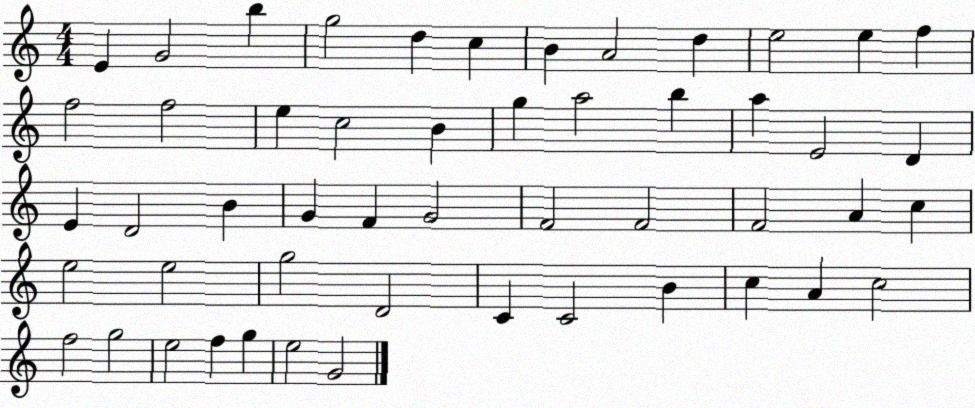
X:1
T:
M:4/4
L:1/8
K:C
E2 G4 b2 | g4 d2 c2 | B2 A4 d2 | e4 e2 f2 |
f4 f4 | e2 c4 B2 | g2 a4 b2 | a2 E4 D2 |
E2 D4 B2 | G2 F2 G4 | F4 F4 | F4 A2 c2 |
e4 e4 | g4 D4 | C2 C4 B2 | c2 A2 c4 |
f4 g4 | e4 f2 g2 | e4 G4 |]